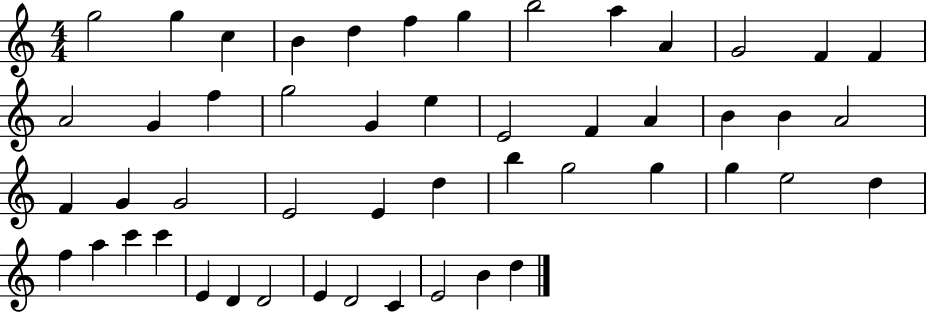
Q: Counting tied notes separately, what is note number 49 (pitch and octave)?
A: B4